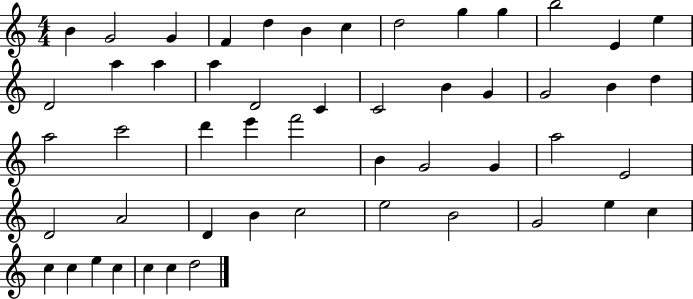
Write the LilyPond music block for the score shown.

{
  \clef treble
  \numericTimeSignature
  \time 4/4
  \key c \major
  b'4 g'2 g'4 | f'4 d''4 b'4 c''4 | d''2 g''4 g''4 | b''2 e'4 e''4 | \break d'2 a''4 a''4 | a''4 d'2 c'4 | c'2 b'4 g'4 | g'2 b'4 d''4 | \break a''2 c'''2 | d'''4 e'''4 f'''2 | b'4 g'2 g'4 | a''2 e'2 | \break d'2 a'2 | d'4 b'4 c''2 | e''2 b'2 | g'2 e''4 c''4 | \break c''4 c''4 e''4 c''4 | c''4 c''4 d''2 | \bar "|."
}